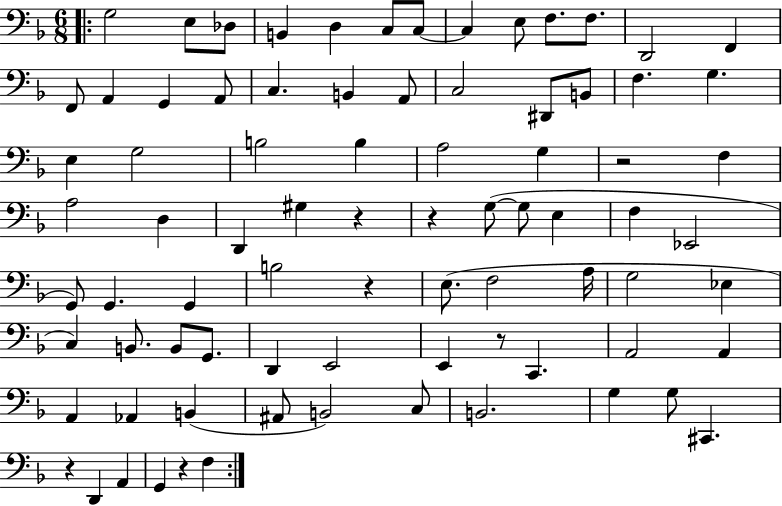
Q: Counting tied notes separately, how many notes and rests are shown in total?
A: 81